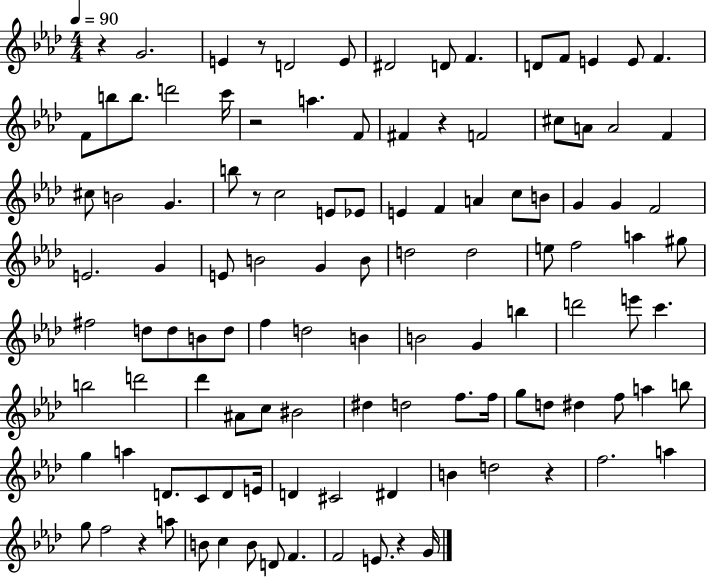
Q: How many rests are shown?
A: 8